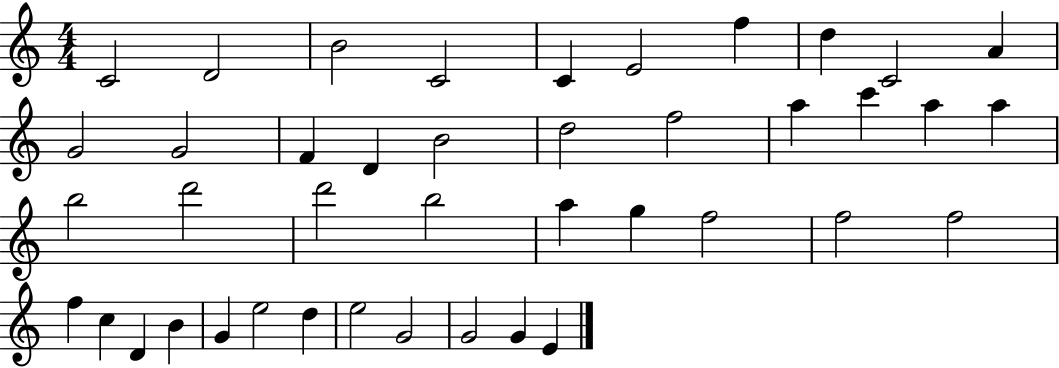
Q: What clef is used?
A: treble